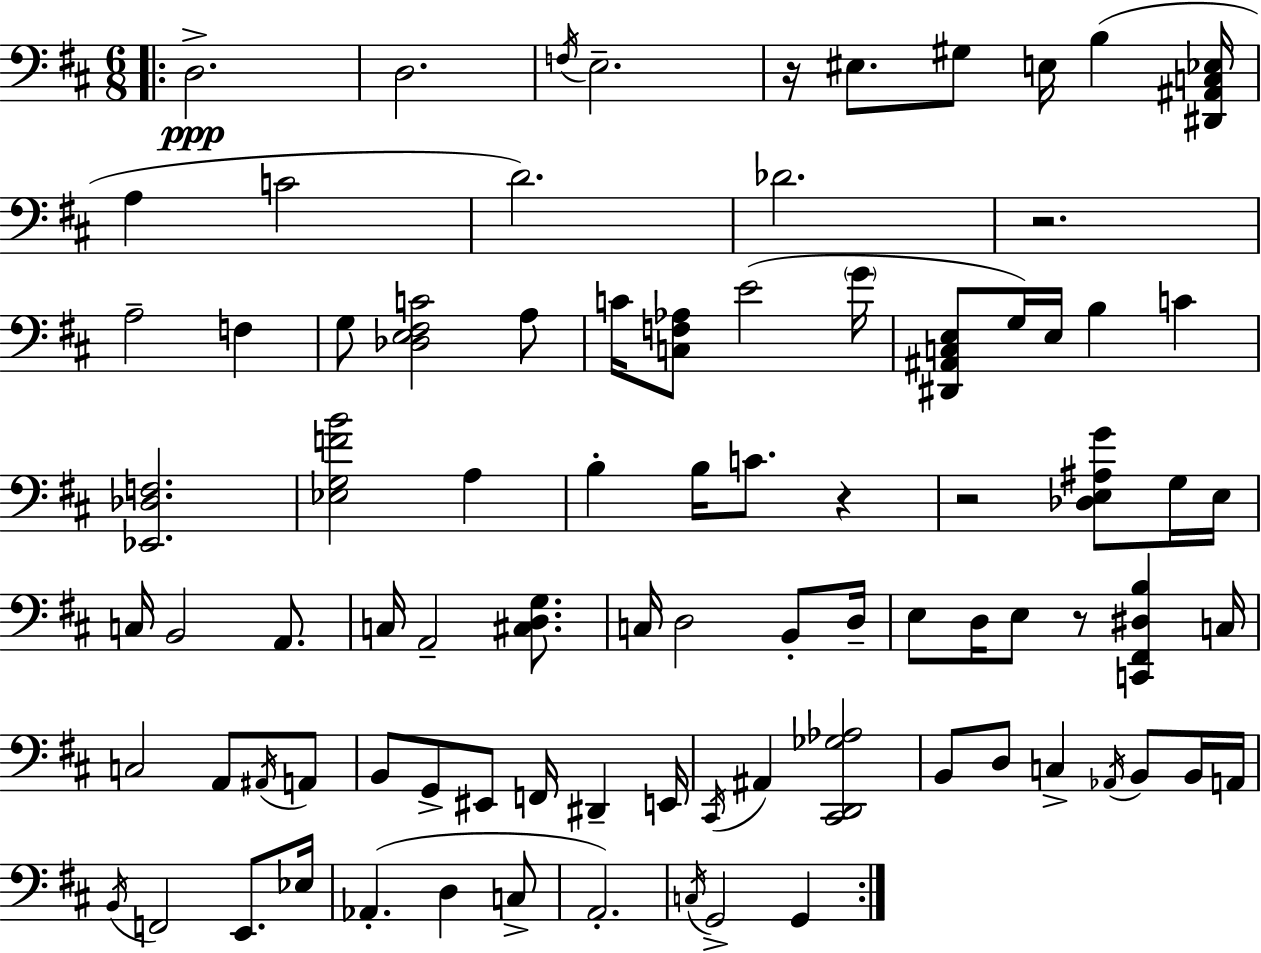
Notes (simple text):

D3/h. D3/h. {F3/s} E3/h. R/s E#3/e. G#3/e E3/s B3/q [D#2,A#2,C3,Eb3]/s A3/q C4/h D4/h. Db4/h. R/h. A3/h F3/q G3/e [Db3,E3,F#3,C4]/h A3/e C4/s [C3,F3,Ab3]/e E4/h G4/s [D#2,A#2,C3,E3]/e G3/s E3/s B3/q C4/q [Eb2,Db3,F3]/h. [Eb3,G3,F4,B4]/h A3/q B3/q B3/s C4/e. R/q R/h [Db3,E3,A#3,G4]/e G3/s E3/s C3/s B2/h A2/e. C3/s A2/h [C#3,D3,G3]/e. C3/s D3/h B2/e D3/s E3/e D3/s E3/e R/e [C2,F#2,D#3,B3]/q C3/s C3/h A2/e {A#2/s} A2/e B2/e G2/e E#2/e F2/s D#2/q E2/s {C#2/s} A#2/q [C#2,D2,Gb3,Ab3]/h B2/e D3/e C3/q {Ab2/s} B2/e B2/s A2/s {B2/s} F2/h E2/e. Eb3/s Ab2/q. D3/q C3/e A2/h. {C3/s} G2/h G2/q